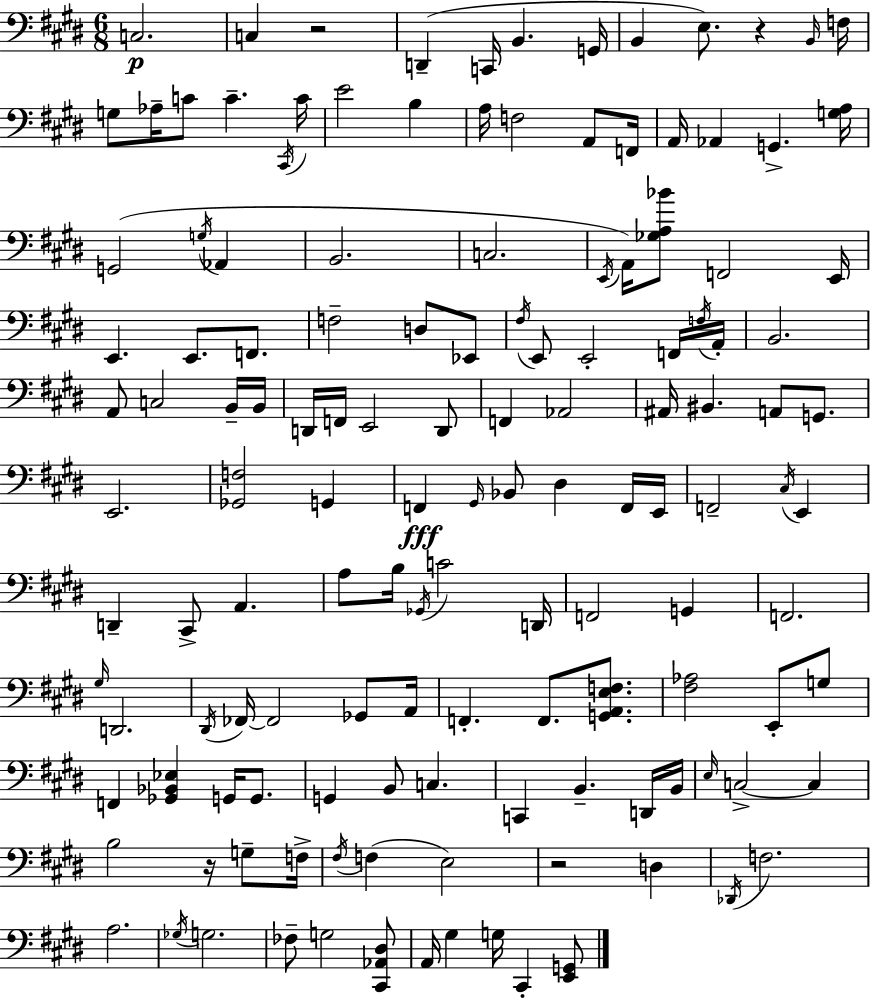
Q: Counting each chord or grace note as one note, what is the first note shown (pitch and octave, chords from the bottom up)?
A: C3